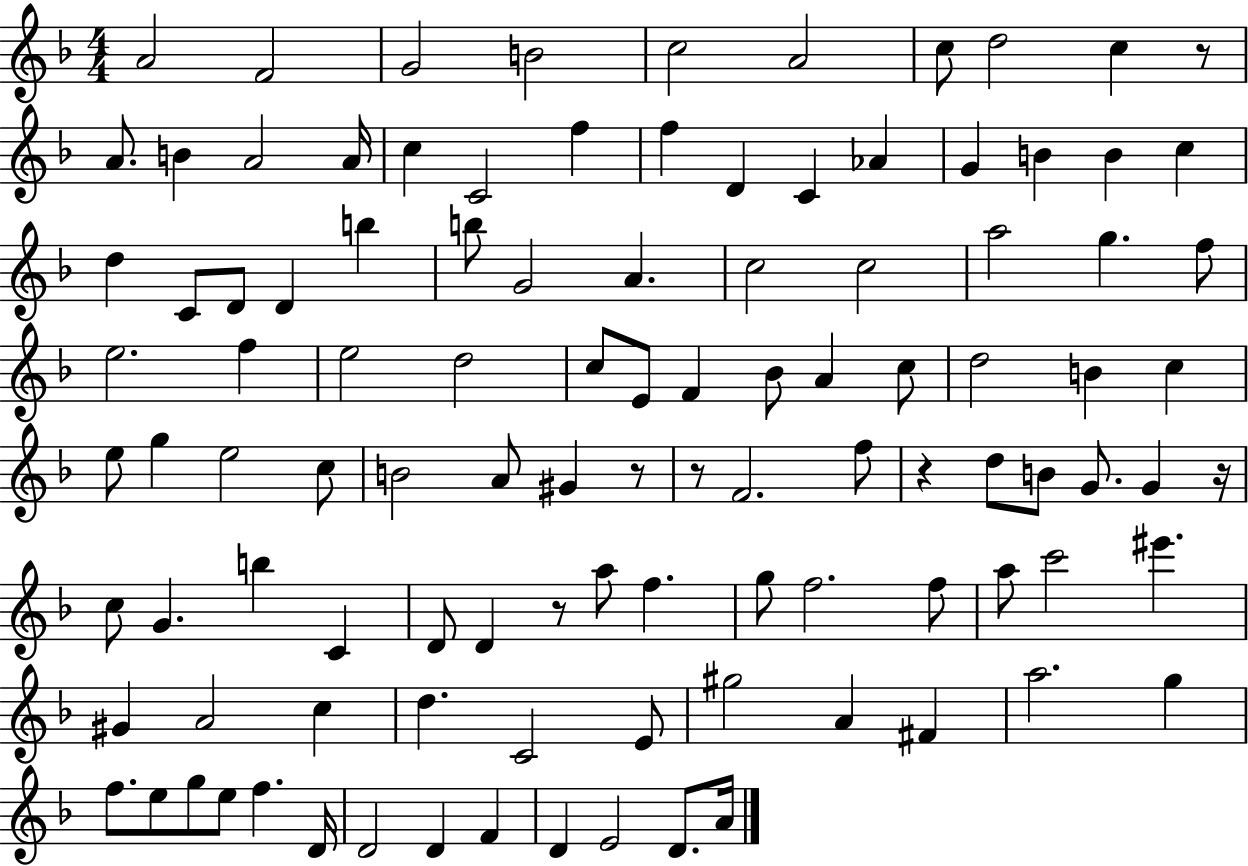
A4/h F4/h G4/h B4/h C5/h A4/h C5/e D5/h C5/q R/e A4/e. B4/q A4/h A4/s C5/q C4/h F5/q F5/q D4/q C4/q Ab4/q G4/q B4/q B4/q C5/q D5/q C4/e D4/e D4/q B5/q B5/e G4/h A4/q. C5/h C5/h A5/h G5/q. F5/e E5/h. F5/q E5/h D5/h C5/e E4/e F4/q Bb4/e A4/q C5/e D5/h B4/q C5/q E5/e G5/q E5/h C5/e B4/h A4/e G#4/q R/e R/e F4/h. F5/e R/q D5/e B4/e G4/e. G4/q R/s C5/e G4/q. B5/q C4/q D4/e D4/q R/e A5/e F5/q. G5/e F5/h. F5/e A5/e C6/h E#6/q. G#4/q A4/h C5/q D5/q. C4/h E4/e G#5/h A4/q F#4/q A5/h. G5/q F5/e. E5/e G5/e E5/e F5/q. D4/s D4/h D4/q F4/q D4/q E4/h D4/e. A4/s